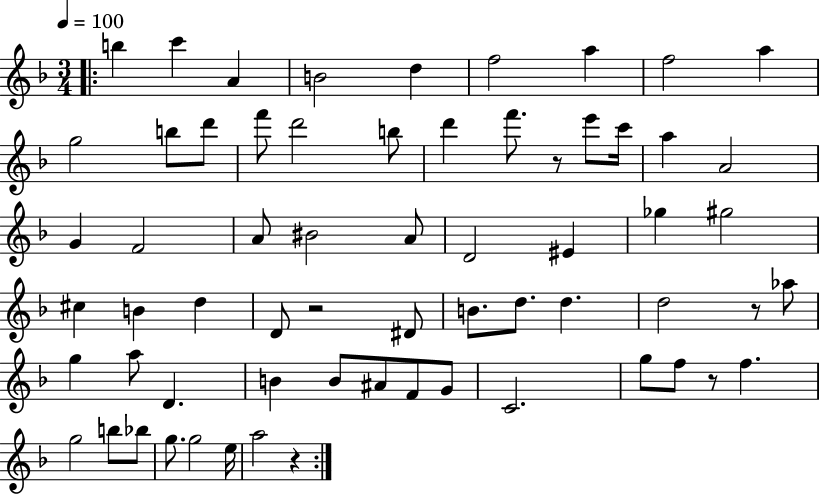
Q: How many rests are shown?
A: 5